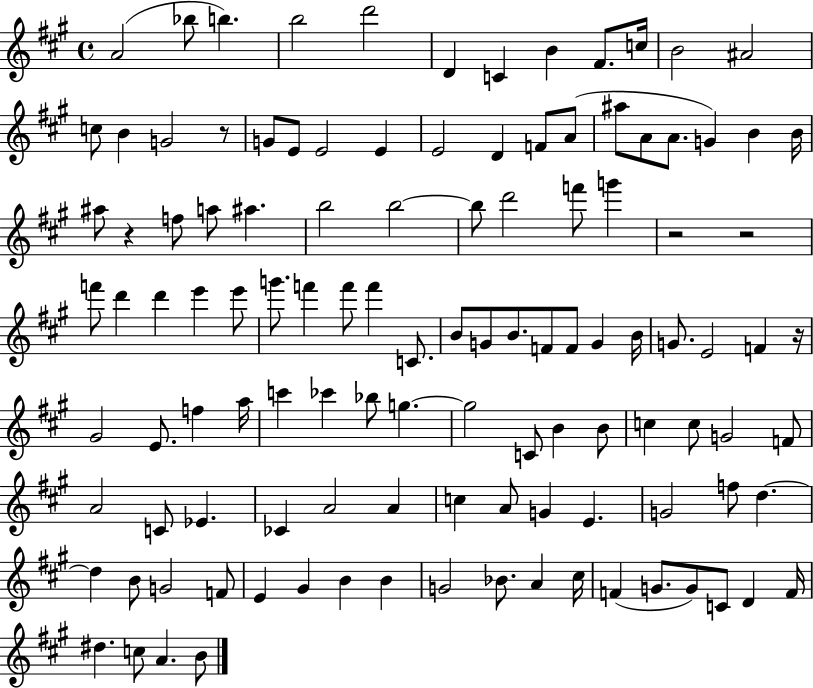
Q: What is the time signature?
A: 4/4